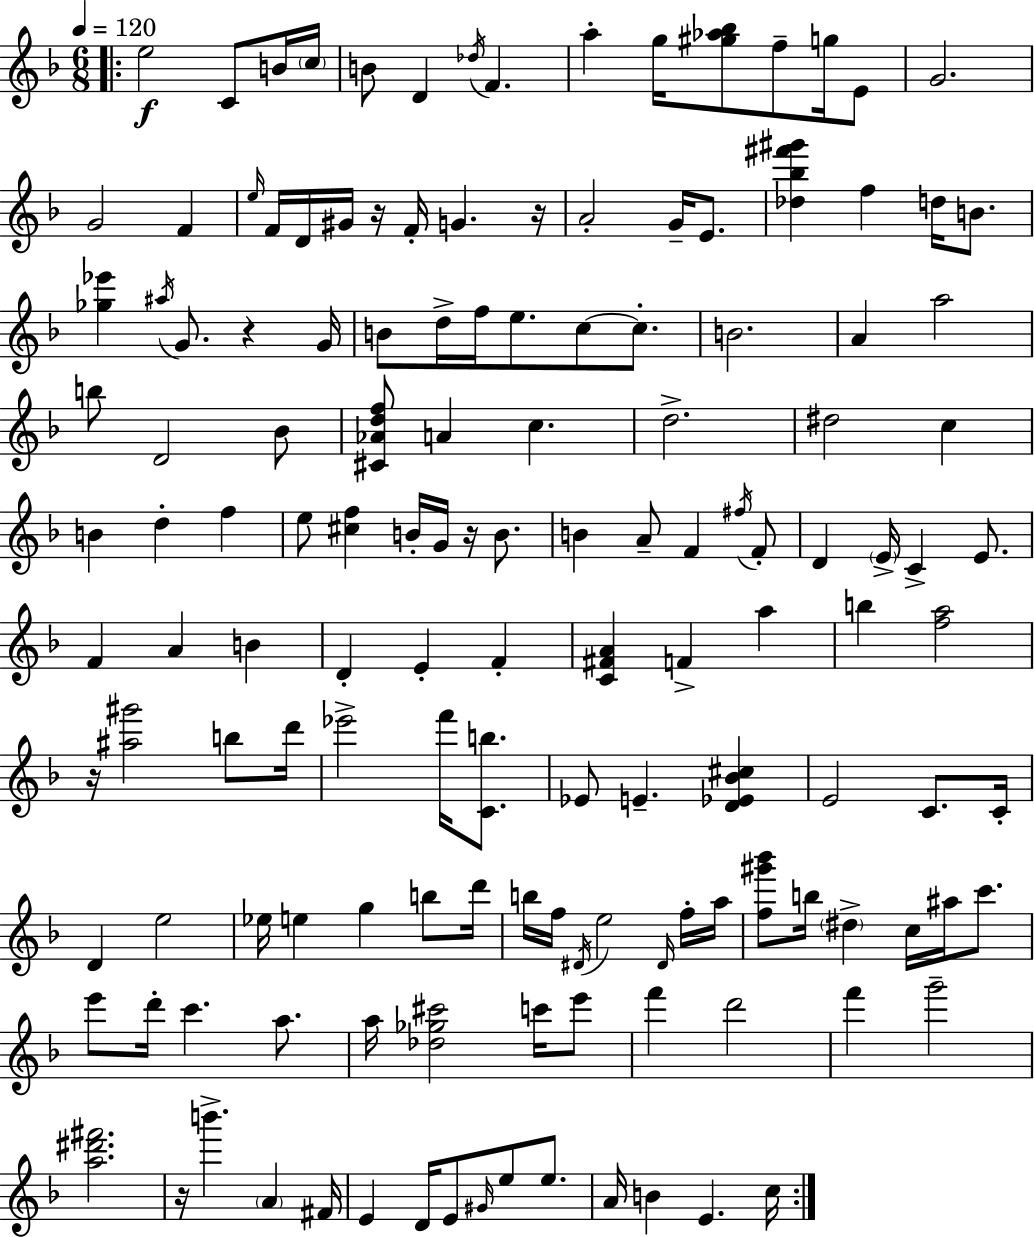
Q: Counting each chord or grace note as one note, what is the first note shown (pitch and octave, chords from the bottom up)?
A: E5